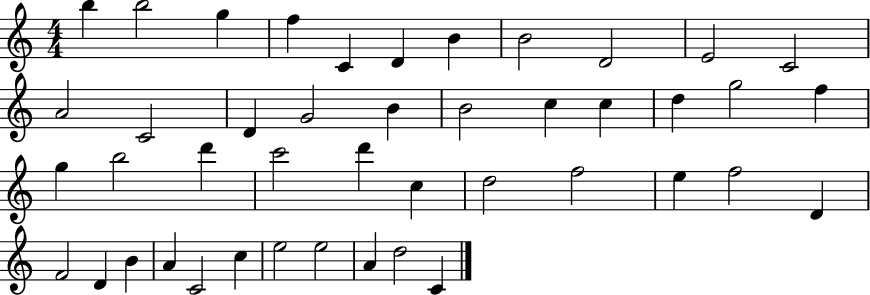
X:1
T:
M:4/4
L:1/8
K:C
b2 b4 g2 | f2 C2 D2 B2 | B4 D4 | E4 C4 |
A4 C4 | D2 G4 B2 | B4 c2 c2 | d2 g4 f2 |
g2 b4 d'2 | c'4 d'2 c2 | d4 f4 | e2 f4 D2 |
F4 D2 B2 | A2 C4 c2 | e4 e4 | A2 d4 C2 |]